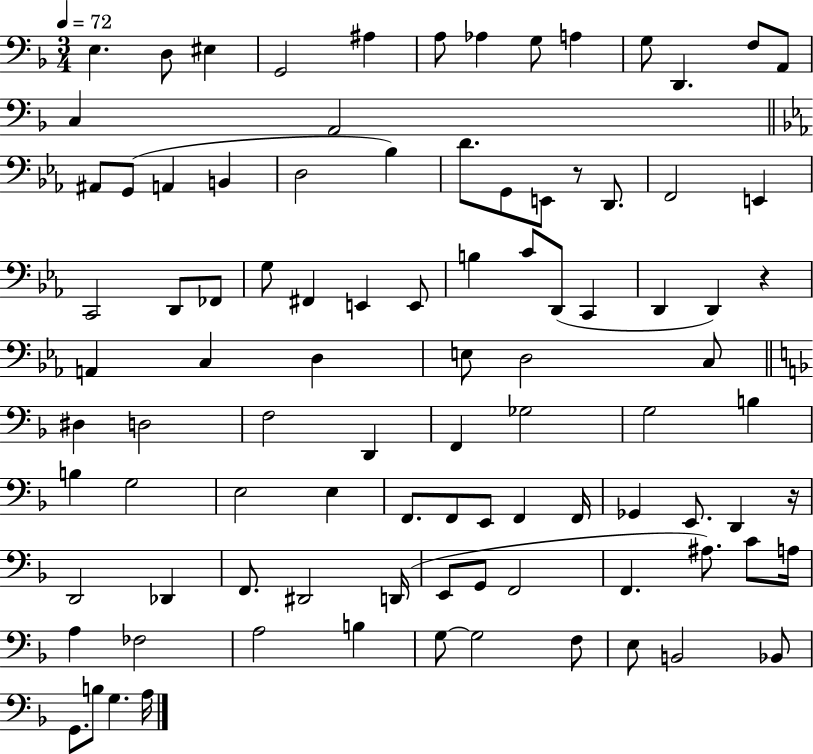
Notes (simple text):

E3/q. D3/e E#3/q G2/h A#3/q A3/e Ab3/q G3/e A3/q G3/e D2/q. F3/e A2/e C3/q A2/h A#2/e G2/e A2/q B2/q D3/h Bb3/q D4/e. G2/e E2/e R/e D2/e. F2/h E2/q C2/h D2/e Fb2/e G3/e F#2/q E2/q E2/e B3/q C4/e D2/e C2/q D2/q D2/q R/q A2/q C3/q D3/q E3/e D3/h C3/e D#3/q D3/h F3/h D2/q F2/q Gb3/h G3/h B3/q B3/q G3/h E3/h E3/q F2/e. F2/e E2/e F2/q F2/s Gb2/q E2/e. D2/q R/s D2/h Db2/q F2/e. D#2/h D2/s E2/e G2/e F2/h F2/q. A#3/e. C4/e A3/s A3/q Fb3/h A3/h B3/q G3/e G3/h F3/e E3/e B2/h Bb2/e G2/e. B3/e G3/q. A3/s